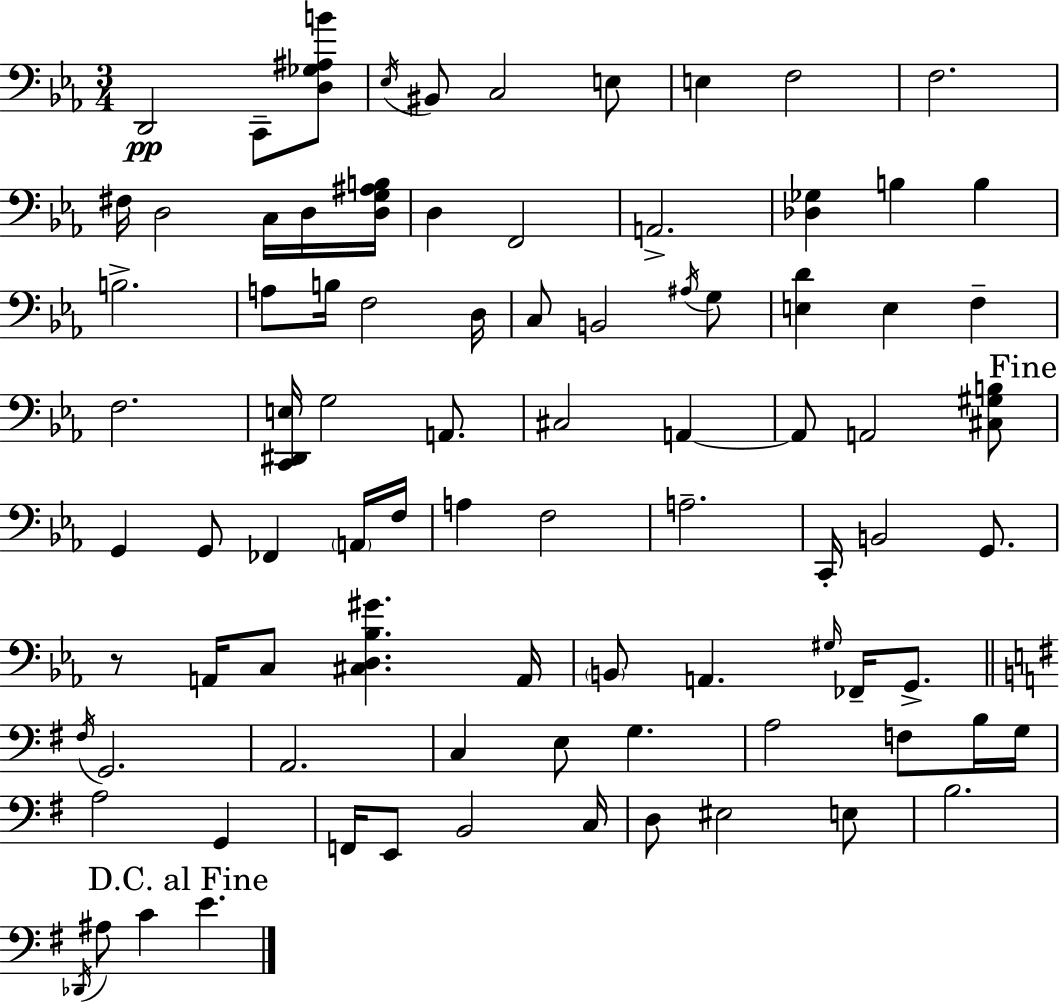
D2/h C2/e [D3,Gb3,A#3,B4]/e {Eb3/s} B#2/e C3/h E3/e E3/q F3/h F3/h. F#3/s D3/h C3/s D3/s [D3,G3,A#3,B3]/s D3/q F2/h A2/h. [Db3,Gb3]/q B3/q B3/q B3/h. A3/e B3/s F3/h D3/s C3/e B2/h {A#3/s} G3/e [E3,D4]/q E3/q F3/q F3/h. [C2,D#2,E3]/s G3/h A2/e. C#3/h A2/q A2/e A2/h [C#3,G#3,B3]/e G2/q G2/e Fb2/q A2/s F3/s A3/q F3/h A3/h. C2/s B2/h G2/e. R/e A2/s C3/e [C#3,D3,Bb3,G#4]/q. A2/s B2/e A2/q. {G#3/s} Fb2/s G2/e. {F#3/s} G2/h. A2/h. C3/q E3/e G3/q. A3/h F3/e B3/s G3/s A3/h G2/q F2/s E2/e B2/h C3/s D3/e E#3/h E3/e B3/h. {Db2/s} A#3/e C4/q E4/q.